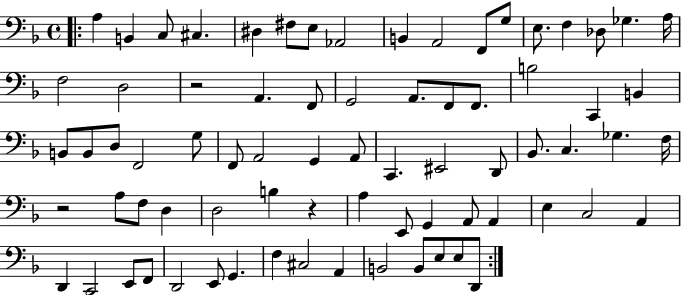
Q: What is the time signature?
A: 4/4